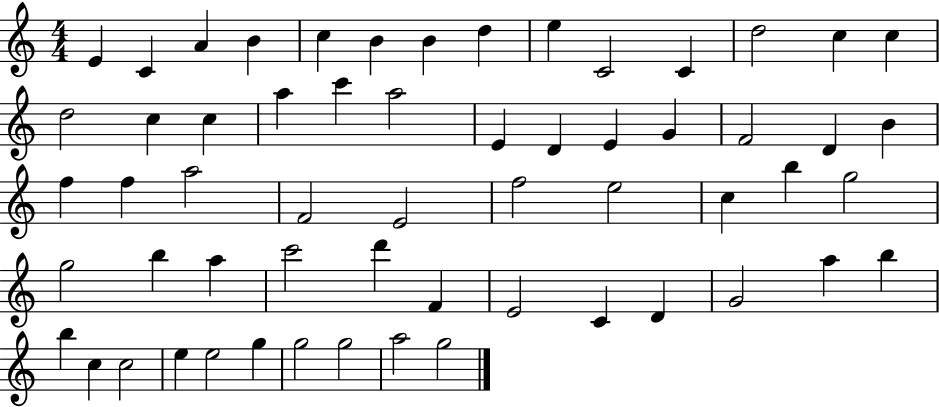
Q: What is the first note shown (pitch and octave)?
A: E4